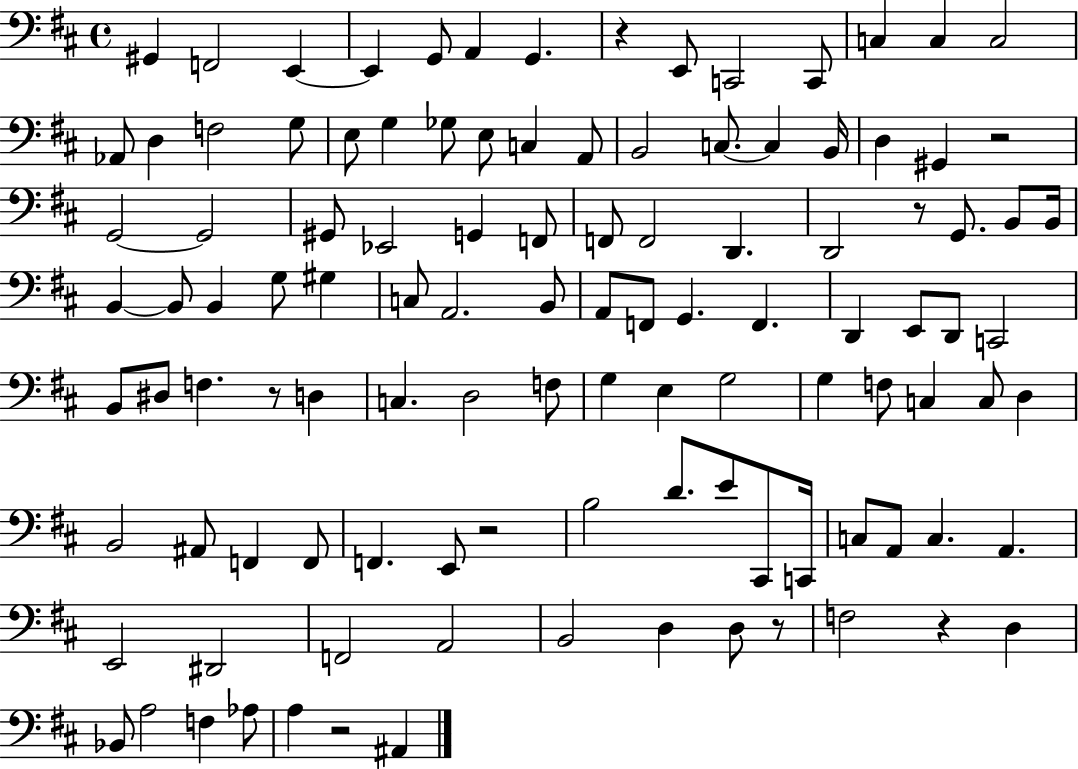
X:1
T:
M:C
L:1/8
K:D clef=bass
^G,,2 =F,,4 E,,2- | E,,2 G,, A,,2 G,,3 | z2 E,, =C,,4 =C,, | =C,2 =C,2 =C,4 |
_A,, D,2 =F,4 G, | E, G,2 _G, E, =C,2 A,, | B,,4 =C,3/2- =C,2 B,,/2 | D,2 ^G,,2 z4 |
G,,4- G,,4 | ^G,, _E,,4 =G,,2 =F,, | =F,, =F,,4 D,,3 | D,,4 z G,,3/2 B,, B,,/2 |
B,,2- B,, B,,2 G, ^G,2 | =C, A,,6 B,, | A,, =F,, G,,3 =F,,3 | D,,2 E,, D,, =C,,4 |
B,, ^D, =F,3 z =D,2 | =C,3 D,4 =F, | G,2 E,2 G,4 | G,2 =F, =C,2 =C, D,2 |
B,,4 ^A,, =F,,2 =F,, | =F,,3 E,, z4 | B,4 D3/2 E C,, =C,,/2 | =C, A,, =C,3 A,,3 |
E,,4 ^D,,4 | =F,,4 A,,4 | B,,4 D,2 D, z | =F,4 z2 D,2 |
_B,, A,4 =F,2 _A, | A,2 z4 ^A,,2 |]